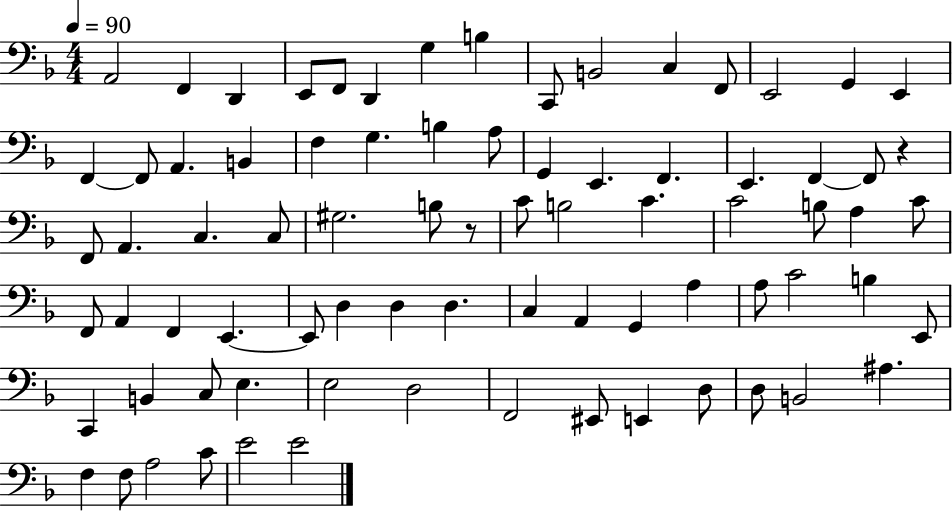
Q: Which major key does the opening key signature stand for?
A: F major